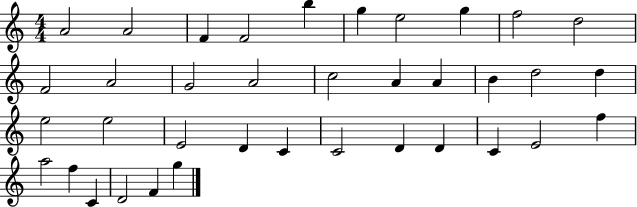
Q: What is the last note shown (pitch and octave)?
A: G5